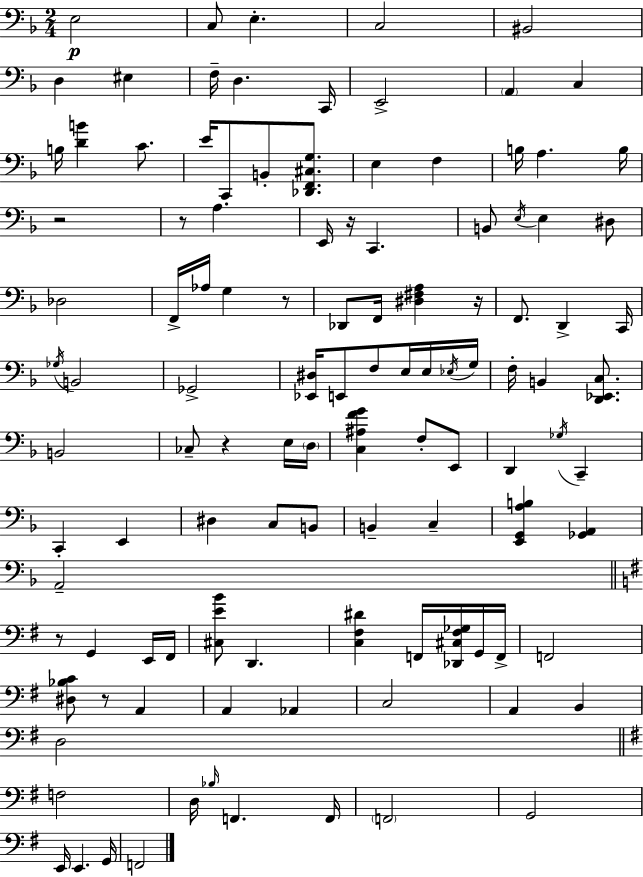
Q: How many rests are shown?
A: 8